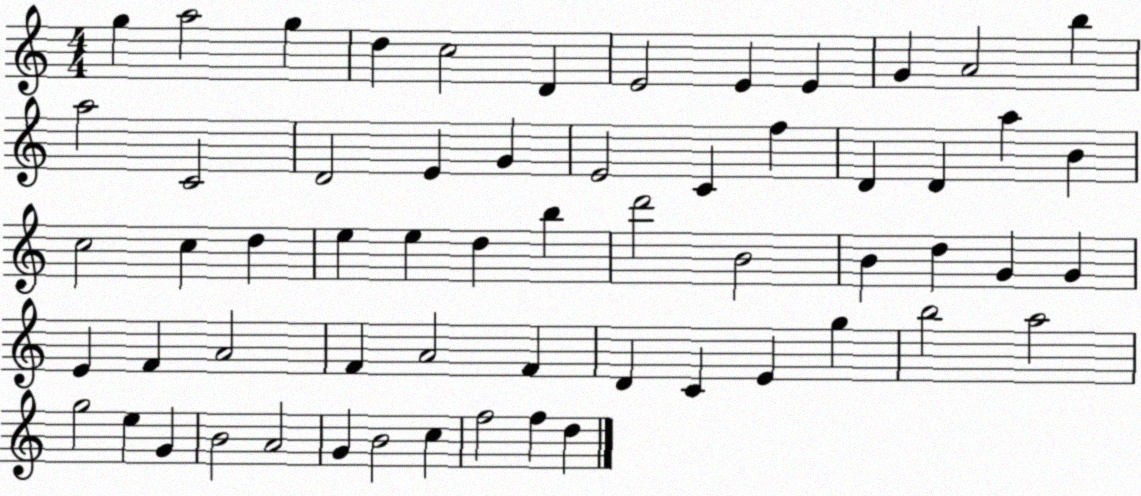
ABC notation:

X:1
T:
M:4/4
L:1/8
K:C
g2 a4 g2 | d2 c4 D2 | E4 E2 E2 | G2 A4 b2 |
a4 C4 | D4 E2 G2 | E4 C2 f2 | D2 D2 a2 B2 |
c4 c2 d2 | e2 e2 d2 b2 | d'4 B4 | B2 d2 G2 G2 |
E2 F2 A4 | F2 A4 F2 | D2 C2 E2 g2 | b4 a4 |
g4 e2 G2 | B4 A4 | G2 B4 c2 | f4 f2 d2 |]